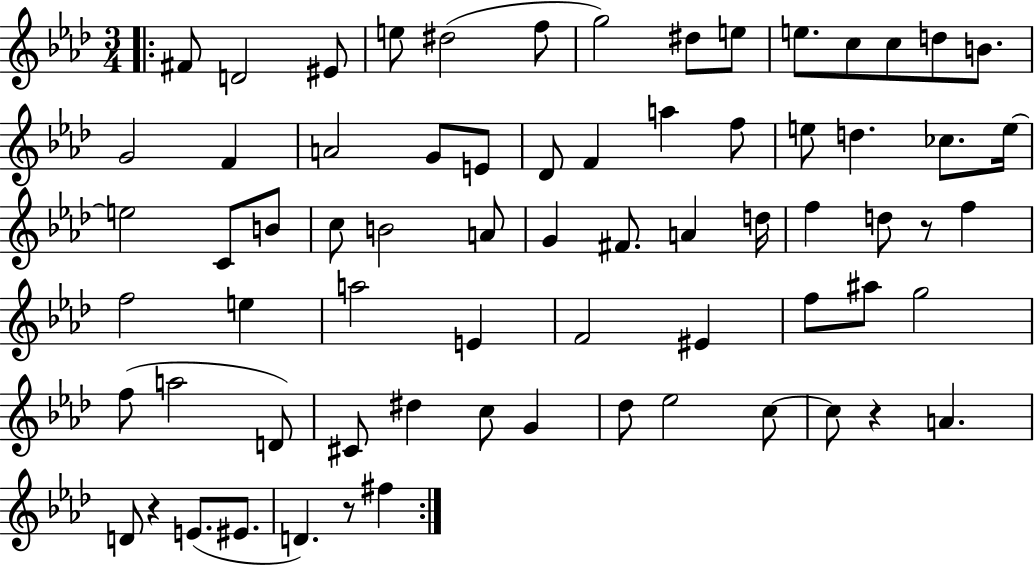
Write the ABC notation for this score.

X:1
T:
M:3/4
L:1/8
K:Ab
|: ^F =D4 ^E | =e (^d4 f | g4) ^d =e | =e3/2 c c =d =B3/2 |
G4 F2 | =A4 G =E | D F2 =a2 f | =e =d3 _c3/2 =e/2- |
=e4 C =B | c =B4 =A | G2 ^F3/2 =A2 =d/2 | f2 =d z f2 |
f4 =e2 | =a4 =E2 | F4 ^E2 | f ^a g4 |
(f =a4 =D) | ^C ^d2 =c G2 | d e4 c- | c z2 =A3 |
=D z2 (=E3/2 ^E3/2 | =D3) z ^f2 :|